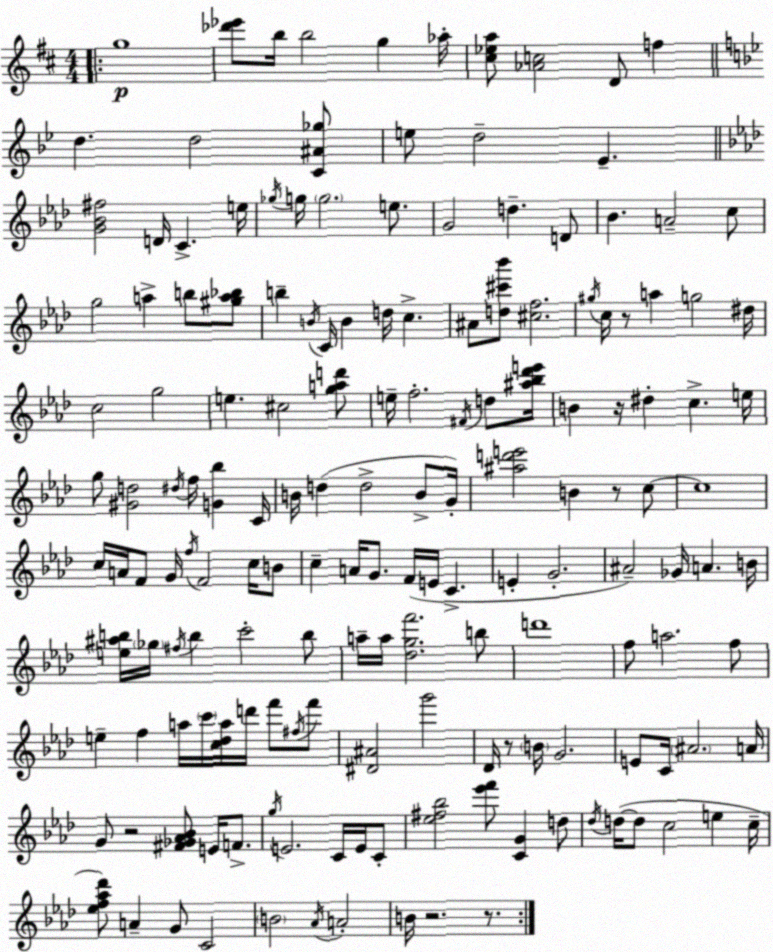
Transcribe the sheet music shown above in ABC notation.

X:1
T:
M:4/4
L:1/8
K:D
|: !p!g8 | [_d'_e'] b/2 b4 g2 ._a/2 | [c_ea] [_A=c]4 D =f2 ||
K:Bb
d3 d4 [C^A_g] | =e !tenuto!d4 !tenuto!_E3 ||
K:Ab
[GB^f]4 =D/2 !accent!C3 =e/2 | {/_g/2} =g/2 =g6 =e3/2 | G4 !tenuto!=d3 =D | B3 !tenuto!=A4 c |
g4 !accent!=a2 =b [^g=a_b] | !tenuto!=b2 {/=B/2} C/2 =B2 =d/2 !accent!c3 | ^A [=d^c'b'] [^cf]6 | {/^g/2} c/2 z =a2 =g4 ^d/2 |
c4 g4 | =e3 ^c4 [g=a=d'] | !tenuto!=e/2 .f6 {/^F/2} =d [^ab_d'=e']/2 | =B2 z/2 .^d2 !accent!c3 =e/2 |
g [^G=d]4 {/^d/2} f/2 [=Gb]2 C/2 | =B/2 (=d2 !accent!=d4 !accent!=B .G/2) | [^a=d'=e']4 =B2 z c- | c8 |
c/2 =A/2 F G/2 {/f/2} F4 c/2 =B | !tenuto!c2 =A/2 G3/2 (F/2 =E/2 !accent!C3 | .=E2 .G6 | !tenuto!^A4) _G/2 =A3 =B/2 |
[=e^a=b]/2 _g/2 {/^f/2} =b2 .c'4 =b | !tenuto!=a/2 =a/2 [dgf']6 =b | =d'8 | f =a6 f |
!tenuto!=e2 f2 =a/2 c'/2 [cd=a]/2 =d'/2 f' {/^f/2} =f' | [^D^A]4 g'4 | D/2 z =B/2 G6 | =E C/2 ^A6 =A/2 |
G z4 [^F_GAB] =E/2 !accent!=F3/2 | {/g/2} =E6 C/2 =E/2 .C | [e^fb]4 [e'=f'] [CG]2 =d | {/d/2} (=d/2- =d c4 =e2 !tenuto!c/2 |
[efad']) !tenuto!=A2 G C4 | =B4 {/A/2} .=A4 | =B/2 z6 z3/2 :|